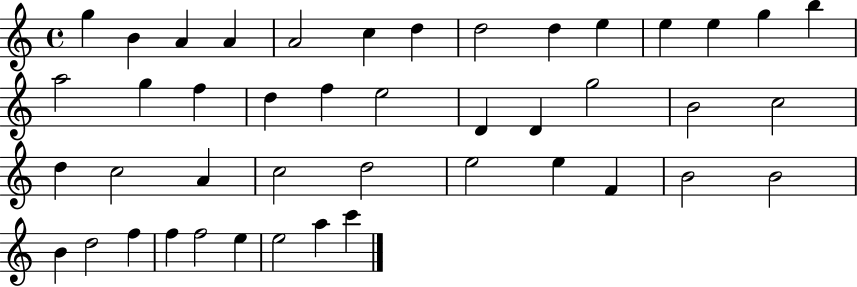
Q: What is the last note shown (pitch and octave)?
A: C6